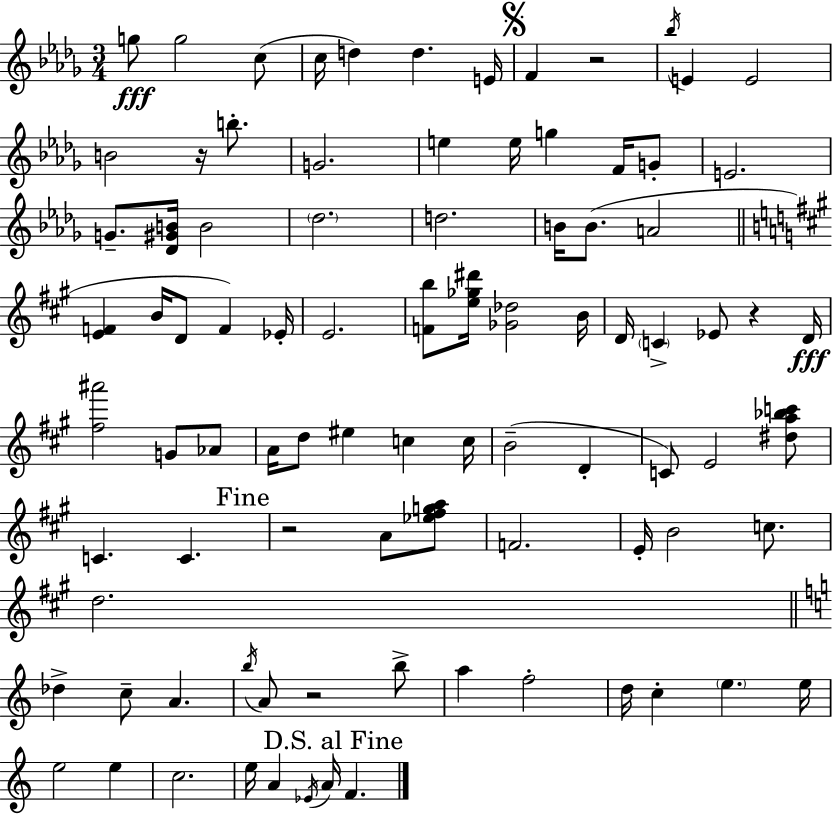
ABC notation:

X:1
T:
M:3/4
L:1/8
K:Bbm
!fff!=g =g4 (c | c/2 =d2) =d3 =E/2 !segno!| F2 z4 | {/b/2} =E2 =E4 |
=B4 z/2 .=b3/2 | =G6 | =e2 =e/2 =g2 F/2 .=G | =E6 |
!tenuto!=G3/2 [D^G=B]/2 =B4 | d6 | =d6 | =B/2 (=B3/2 =A4 ||
K:A
[E=F]2 B/2 D =F2) ._E/2 | E6 | [=Fb] [e_g^d']/2 [_G_d]4 B/2 | D/2 !accent!=C2 _E z2 !fff!D/2 |
[f^a']4 =G _A | A/2 d ^e2 =c2 =c/2 | (!tenuto!B4 .D2 | =C) E4 [^da_b=c'] |
=C3 =C3 "^Fine"| z4 A [_ef=ga] | =F6 | .E/2 B4 =c3/2 |
d6 ||
K:C
!accent!_d2 !tenuto!c A3 | {/b/2} A z4 !accent!b | a2 .f4 | d/2 .c2 e3 e/2 |
e4 e2 | c6 | e/2 A2 {/_E/2} A/2 F3 "^D.S. al Fine"|]